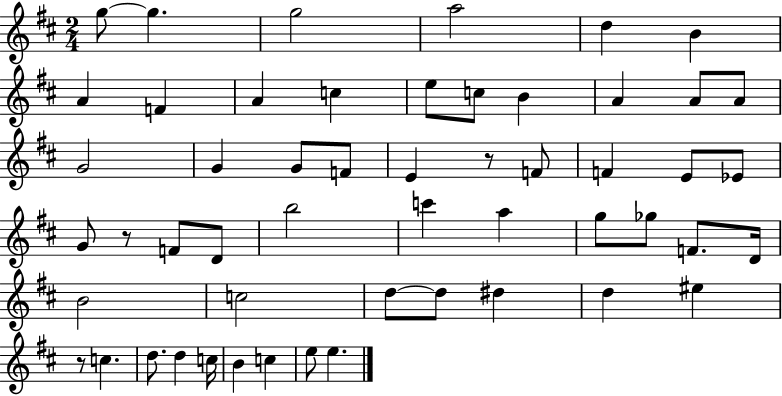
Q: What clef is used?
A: treble